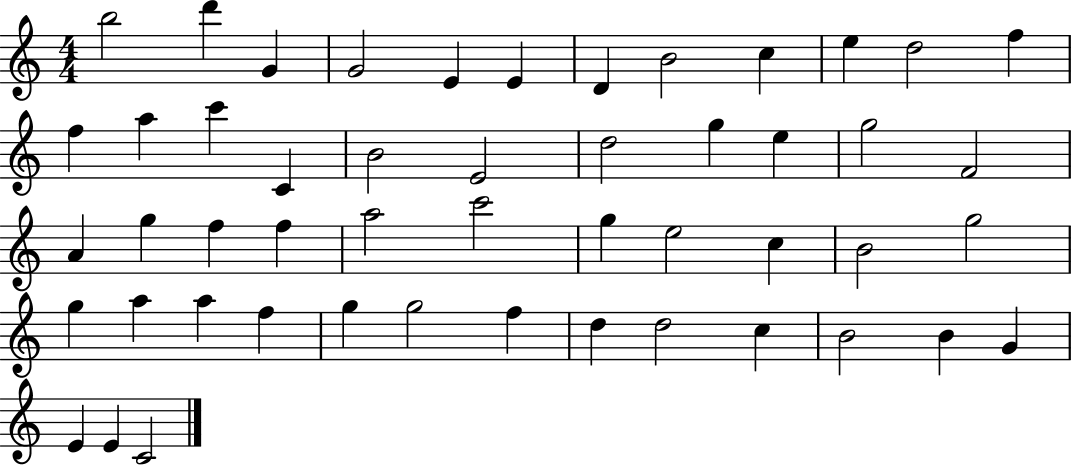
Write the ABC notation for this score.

X:1
T:
M:4/4
L:1/8
K:C
b4 d'2 G2 | G4 E2 E2 | D2 B4 c2 | e2 d4 f2 |
f2 a2 c'2 C2 | B4 E4 | d4 g2 e2 | g4 F4 |
A2 g2 f2 f2 | a4 c'4 | g2 e4 c2 | B4 g4 |
g2 a2 a2 f2 | g2 g4 f2 | d2 d4 c2 | B4 B2 G2 |
E2 E2 C4 |]